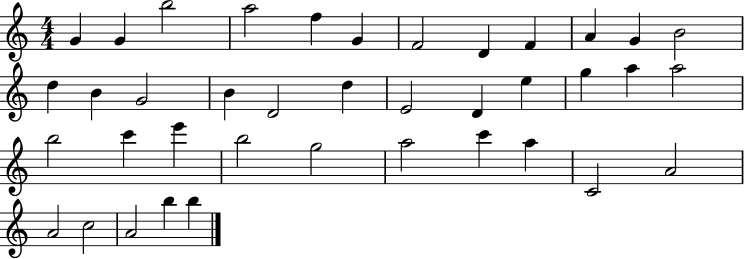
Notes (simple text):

G4/q G4/q B5/h A5/h F5/q G4/q F4/h D4/q F4/q A4/q G4/q B4/h D5/q B4/q G4/h B4/q D4/h D5/q E4/h D4/q E5/q G5/q A5/q A5/h B5/h C6/q E6/q B5/h G5/h A5/h C6/q A5/q C4/h A4/h A4/h C5/h A4/h B5/q B5/q